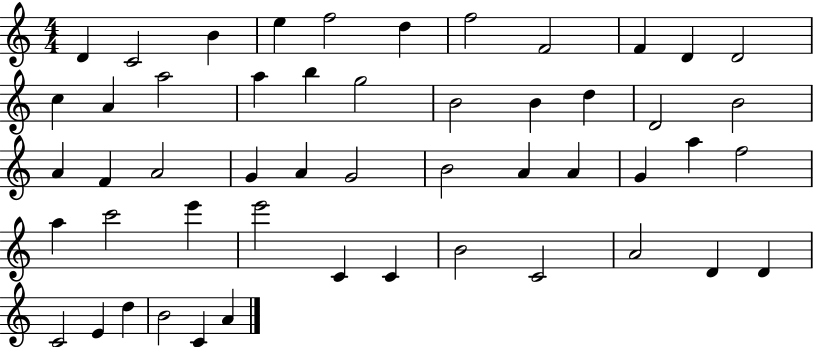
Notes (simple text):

D4/q C4/h B4/q E5/q F5/h D5/q F5/h F4/h F4/q D4/q D4/h C5/q A4/q A5/h A5/q B5/q G5/h B4/h B4/q D5/q D4/h B4/h A4/q F4/q A4/h G4/q A4/q G4/h B4/h A4/q A4/q G4/q A5/q F5/h A5/q C6/h E6/q E6/h C4/q C4/q B4/h C4/h A4/h D4/q D4/q C4/h E4/q D5/q B4/h C4/q A4/q